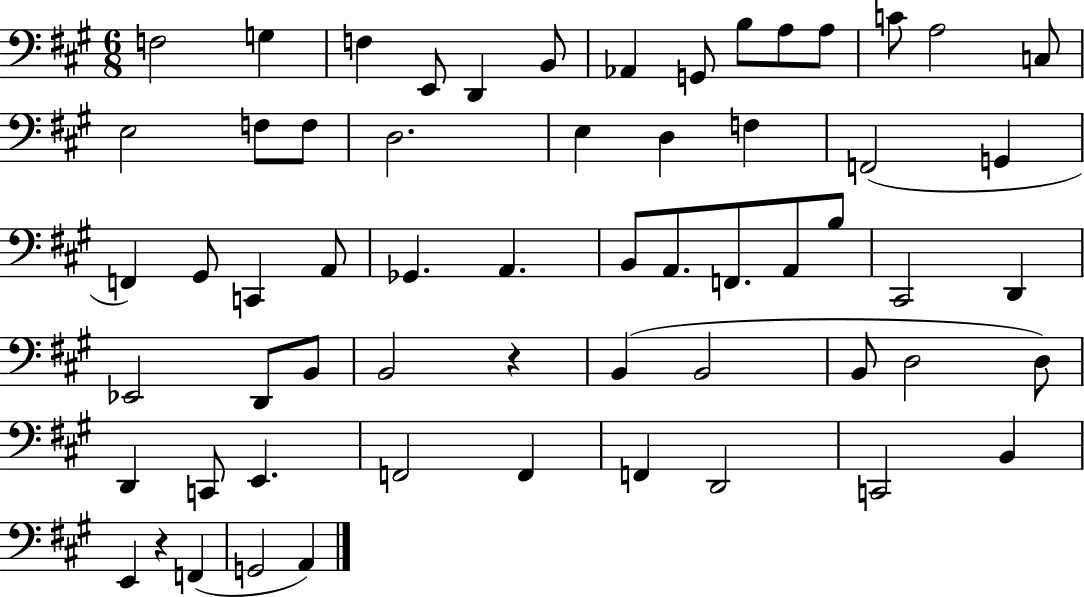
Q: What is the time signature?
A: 6/8